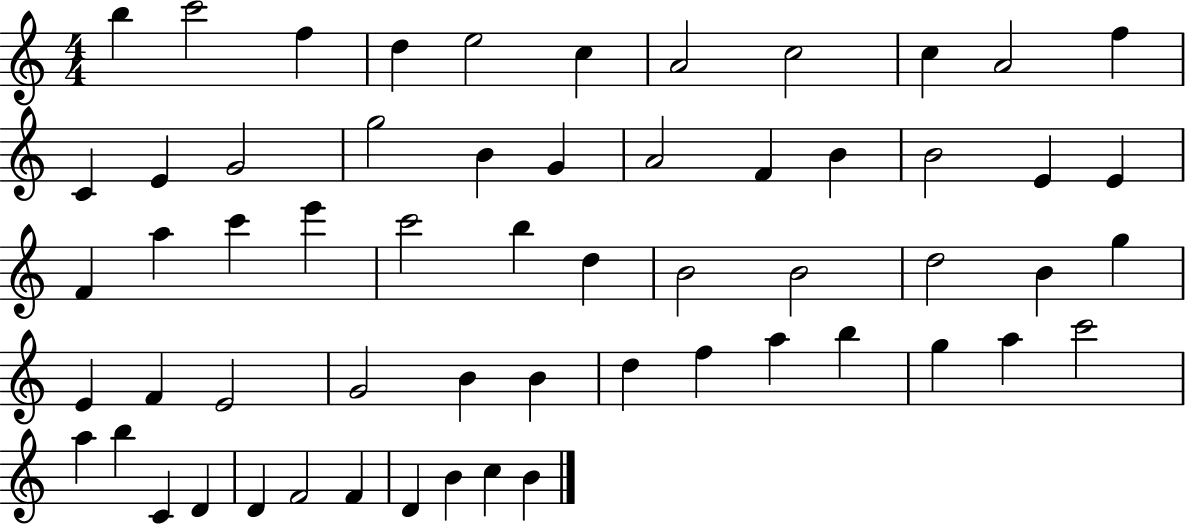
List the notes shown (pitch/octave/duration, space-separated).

B5/q C6/h F5/q D5/q E5/h C5/q A4/h C5/h C5/q A4/h F5/q C4/q E4/q G4/h G5/h B4/q G4/q A4/h F4/q B4/q B4/h E4/q E4/q F4/q A5/q C6/q E6/q C6/h B5/q D5/q B4/h B4/h D5/h B4/q G5/q E4/q F4/q E4/h G4/h B4/q B4/q D5/q F5/q A5/q B5/q G5/q A5/q C6/h A5/q B5/q C4/q D4/q D4/q F4/h F4/q D4/q B4/q C5/q B4/q